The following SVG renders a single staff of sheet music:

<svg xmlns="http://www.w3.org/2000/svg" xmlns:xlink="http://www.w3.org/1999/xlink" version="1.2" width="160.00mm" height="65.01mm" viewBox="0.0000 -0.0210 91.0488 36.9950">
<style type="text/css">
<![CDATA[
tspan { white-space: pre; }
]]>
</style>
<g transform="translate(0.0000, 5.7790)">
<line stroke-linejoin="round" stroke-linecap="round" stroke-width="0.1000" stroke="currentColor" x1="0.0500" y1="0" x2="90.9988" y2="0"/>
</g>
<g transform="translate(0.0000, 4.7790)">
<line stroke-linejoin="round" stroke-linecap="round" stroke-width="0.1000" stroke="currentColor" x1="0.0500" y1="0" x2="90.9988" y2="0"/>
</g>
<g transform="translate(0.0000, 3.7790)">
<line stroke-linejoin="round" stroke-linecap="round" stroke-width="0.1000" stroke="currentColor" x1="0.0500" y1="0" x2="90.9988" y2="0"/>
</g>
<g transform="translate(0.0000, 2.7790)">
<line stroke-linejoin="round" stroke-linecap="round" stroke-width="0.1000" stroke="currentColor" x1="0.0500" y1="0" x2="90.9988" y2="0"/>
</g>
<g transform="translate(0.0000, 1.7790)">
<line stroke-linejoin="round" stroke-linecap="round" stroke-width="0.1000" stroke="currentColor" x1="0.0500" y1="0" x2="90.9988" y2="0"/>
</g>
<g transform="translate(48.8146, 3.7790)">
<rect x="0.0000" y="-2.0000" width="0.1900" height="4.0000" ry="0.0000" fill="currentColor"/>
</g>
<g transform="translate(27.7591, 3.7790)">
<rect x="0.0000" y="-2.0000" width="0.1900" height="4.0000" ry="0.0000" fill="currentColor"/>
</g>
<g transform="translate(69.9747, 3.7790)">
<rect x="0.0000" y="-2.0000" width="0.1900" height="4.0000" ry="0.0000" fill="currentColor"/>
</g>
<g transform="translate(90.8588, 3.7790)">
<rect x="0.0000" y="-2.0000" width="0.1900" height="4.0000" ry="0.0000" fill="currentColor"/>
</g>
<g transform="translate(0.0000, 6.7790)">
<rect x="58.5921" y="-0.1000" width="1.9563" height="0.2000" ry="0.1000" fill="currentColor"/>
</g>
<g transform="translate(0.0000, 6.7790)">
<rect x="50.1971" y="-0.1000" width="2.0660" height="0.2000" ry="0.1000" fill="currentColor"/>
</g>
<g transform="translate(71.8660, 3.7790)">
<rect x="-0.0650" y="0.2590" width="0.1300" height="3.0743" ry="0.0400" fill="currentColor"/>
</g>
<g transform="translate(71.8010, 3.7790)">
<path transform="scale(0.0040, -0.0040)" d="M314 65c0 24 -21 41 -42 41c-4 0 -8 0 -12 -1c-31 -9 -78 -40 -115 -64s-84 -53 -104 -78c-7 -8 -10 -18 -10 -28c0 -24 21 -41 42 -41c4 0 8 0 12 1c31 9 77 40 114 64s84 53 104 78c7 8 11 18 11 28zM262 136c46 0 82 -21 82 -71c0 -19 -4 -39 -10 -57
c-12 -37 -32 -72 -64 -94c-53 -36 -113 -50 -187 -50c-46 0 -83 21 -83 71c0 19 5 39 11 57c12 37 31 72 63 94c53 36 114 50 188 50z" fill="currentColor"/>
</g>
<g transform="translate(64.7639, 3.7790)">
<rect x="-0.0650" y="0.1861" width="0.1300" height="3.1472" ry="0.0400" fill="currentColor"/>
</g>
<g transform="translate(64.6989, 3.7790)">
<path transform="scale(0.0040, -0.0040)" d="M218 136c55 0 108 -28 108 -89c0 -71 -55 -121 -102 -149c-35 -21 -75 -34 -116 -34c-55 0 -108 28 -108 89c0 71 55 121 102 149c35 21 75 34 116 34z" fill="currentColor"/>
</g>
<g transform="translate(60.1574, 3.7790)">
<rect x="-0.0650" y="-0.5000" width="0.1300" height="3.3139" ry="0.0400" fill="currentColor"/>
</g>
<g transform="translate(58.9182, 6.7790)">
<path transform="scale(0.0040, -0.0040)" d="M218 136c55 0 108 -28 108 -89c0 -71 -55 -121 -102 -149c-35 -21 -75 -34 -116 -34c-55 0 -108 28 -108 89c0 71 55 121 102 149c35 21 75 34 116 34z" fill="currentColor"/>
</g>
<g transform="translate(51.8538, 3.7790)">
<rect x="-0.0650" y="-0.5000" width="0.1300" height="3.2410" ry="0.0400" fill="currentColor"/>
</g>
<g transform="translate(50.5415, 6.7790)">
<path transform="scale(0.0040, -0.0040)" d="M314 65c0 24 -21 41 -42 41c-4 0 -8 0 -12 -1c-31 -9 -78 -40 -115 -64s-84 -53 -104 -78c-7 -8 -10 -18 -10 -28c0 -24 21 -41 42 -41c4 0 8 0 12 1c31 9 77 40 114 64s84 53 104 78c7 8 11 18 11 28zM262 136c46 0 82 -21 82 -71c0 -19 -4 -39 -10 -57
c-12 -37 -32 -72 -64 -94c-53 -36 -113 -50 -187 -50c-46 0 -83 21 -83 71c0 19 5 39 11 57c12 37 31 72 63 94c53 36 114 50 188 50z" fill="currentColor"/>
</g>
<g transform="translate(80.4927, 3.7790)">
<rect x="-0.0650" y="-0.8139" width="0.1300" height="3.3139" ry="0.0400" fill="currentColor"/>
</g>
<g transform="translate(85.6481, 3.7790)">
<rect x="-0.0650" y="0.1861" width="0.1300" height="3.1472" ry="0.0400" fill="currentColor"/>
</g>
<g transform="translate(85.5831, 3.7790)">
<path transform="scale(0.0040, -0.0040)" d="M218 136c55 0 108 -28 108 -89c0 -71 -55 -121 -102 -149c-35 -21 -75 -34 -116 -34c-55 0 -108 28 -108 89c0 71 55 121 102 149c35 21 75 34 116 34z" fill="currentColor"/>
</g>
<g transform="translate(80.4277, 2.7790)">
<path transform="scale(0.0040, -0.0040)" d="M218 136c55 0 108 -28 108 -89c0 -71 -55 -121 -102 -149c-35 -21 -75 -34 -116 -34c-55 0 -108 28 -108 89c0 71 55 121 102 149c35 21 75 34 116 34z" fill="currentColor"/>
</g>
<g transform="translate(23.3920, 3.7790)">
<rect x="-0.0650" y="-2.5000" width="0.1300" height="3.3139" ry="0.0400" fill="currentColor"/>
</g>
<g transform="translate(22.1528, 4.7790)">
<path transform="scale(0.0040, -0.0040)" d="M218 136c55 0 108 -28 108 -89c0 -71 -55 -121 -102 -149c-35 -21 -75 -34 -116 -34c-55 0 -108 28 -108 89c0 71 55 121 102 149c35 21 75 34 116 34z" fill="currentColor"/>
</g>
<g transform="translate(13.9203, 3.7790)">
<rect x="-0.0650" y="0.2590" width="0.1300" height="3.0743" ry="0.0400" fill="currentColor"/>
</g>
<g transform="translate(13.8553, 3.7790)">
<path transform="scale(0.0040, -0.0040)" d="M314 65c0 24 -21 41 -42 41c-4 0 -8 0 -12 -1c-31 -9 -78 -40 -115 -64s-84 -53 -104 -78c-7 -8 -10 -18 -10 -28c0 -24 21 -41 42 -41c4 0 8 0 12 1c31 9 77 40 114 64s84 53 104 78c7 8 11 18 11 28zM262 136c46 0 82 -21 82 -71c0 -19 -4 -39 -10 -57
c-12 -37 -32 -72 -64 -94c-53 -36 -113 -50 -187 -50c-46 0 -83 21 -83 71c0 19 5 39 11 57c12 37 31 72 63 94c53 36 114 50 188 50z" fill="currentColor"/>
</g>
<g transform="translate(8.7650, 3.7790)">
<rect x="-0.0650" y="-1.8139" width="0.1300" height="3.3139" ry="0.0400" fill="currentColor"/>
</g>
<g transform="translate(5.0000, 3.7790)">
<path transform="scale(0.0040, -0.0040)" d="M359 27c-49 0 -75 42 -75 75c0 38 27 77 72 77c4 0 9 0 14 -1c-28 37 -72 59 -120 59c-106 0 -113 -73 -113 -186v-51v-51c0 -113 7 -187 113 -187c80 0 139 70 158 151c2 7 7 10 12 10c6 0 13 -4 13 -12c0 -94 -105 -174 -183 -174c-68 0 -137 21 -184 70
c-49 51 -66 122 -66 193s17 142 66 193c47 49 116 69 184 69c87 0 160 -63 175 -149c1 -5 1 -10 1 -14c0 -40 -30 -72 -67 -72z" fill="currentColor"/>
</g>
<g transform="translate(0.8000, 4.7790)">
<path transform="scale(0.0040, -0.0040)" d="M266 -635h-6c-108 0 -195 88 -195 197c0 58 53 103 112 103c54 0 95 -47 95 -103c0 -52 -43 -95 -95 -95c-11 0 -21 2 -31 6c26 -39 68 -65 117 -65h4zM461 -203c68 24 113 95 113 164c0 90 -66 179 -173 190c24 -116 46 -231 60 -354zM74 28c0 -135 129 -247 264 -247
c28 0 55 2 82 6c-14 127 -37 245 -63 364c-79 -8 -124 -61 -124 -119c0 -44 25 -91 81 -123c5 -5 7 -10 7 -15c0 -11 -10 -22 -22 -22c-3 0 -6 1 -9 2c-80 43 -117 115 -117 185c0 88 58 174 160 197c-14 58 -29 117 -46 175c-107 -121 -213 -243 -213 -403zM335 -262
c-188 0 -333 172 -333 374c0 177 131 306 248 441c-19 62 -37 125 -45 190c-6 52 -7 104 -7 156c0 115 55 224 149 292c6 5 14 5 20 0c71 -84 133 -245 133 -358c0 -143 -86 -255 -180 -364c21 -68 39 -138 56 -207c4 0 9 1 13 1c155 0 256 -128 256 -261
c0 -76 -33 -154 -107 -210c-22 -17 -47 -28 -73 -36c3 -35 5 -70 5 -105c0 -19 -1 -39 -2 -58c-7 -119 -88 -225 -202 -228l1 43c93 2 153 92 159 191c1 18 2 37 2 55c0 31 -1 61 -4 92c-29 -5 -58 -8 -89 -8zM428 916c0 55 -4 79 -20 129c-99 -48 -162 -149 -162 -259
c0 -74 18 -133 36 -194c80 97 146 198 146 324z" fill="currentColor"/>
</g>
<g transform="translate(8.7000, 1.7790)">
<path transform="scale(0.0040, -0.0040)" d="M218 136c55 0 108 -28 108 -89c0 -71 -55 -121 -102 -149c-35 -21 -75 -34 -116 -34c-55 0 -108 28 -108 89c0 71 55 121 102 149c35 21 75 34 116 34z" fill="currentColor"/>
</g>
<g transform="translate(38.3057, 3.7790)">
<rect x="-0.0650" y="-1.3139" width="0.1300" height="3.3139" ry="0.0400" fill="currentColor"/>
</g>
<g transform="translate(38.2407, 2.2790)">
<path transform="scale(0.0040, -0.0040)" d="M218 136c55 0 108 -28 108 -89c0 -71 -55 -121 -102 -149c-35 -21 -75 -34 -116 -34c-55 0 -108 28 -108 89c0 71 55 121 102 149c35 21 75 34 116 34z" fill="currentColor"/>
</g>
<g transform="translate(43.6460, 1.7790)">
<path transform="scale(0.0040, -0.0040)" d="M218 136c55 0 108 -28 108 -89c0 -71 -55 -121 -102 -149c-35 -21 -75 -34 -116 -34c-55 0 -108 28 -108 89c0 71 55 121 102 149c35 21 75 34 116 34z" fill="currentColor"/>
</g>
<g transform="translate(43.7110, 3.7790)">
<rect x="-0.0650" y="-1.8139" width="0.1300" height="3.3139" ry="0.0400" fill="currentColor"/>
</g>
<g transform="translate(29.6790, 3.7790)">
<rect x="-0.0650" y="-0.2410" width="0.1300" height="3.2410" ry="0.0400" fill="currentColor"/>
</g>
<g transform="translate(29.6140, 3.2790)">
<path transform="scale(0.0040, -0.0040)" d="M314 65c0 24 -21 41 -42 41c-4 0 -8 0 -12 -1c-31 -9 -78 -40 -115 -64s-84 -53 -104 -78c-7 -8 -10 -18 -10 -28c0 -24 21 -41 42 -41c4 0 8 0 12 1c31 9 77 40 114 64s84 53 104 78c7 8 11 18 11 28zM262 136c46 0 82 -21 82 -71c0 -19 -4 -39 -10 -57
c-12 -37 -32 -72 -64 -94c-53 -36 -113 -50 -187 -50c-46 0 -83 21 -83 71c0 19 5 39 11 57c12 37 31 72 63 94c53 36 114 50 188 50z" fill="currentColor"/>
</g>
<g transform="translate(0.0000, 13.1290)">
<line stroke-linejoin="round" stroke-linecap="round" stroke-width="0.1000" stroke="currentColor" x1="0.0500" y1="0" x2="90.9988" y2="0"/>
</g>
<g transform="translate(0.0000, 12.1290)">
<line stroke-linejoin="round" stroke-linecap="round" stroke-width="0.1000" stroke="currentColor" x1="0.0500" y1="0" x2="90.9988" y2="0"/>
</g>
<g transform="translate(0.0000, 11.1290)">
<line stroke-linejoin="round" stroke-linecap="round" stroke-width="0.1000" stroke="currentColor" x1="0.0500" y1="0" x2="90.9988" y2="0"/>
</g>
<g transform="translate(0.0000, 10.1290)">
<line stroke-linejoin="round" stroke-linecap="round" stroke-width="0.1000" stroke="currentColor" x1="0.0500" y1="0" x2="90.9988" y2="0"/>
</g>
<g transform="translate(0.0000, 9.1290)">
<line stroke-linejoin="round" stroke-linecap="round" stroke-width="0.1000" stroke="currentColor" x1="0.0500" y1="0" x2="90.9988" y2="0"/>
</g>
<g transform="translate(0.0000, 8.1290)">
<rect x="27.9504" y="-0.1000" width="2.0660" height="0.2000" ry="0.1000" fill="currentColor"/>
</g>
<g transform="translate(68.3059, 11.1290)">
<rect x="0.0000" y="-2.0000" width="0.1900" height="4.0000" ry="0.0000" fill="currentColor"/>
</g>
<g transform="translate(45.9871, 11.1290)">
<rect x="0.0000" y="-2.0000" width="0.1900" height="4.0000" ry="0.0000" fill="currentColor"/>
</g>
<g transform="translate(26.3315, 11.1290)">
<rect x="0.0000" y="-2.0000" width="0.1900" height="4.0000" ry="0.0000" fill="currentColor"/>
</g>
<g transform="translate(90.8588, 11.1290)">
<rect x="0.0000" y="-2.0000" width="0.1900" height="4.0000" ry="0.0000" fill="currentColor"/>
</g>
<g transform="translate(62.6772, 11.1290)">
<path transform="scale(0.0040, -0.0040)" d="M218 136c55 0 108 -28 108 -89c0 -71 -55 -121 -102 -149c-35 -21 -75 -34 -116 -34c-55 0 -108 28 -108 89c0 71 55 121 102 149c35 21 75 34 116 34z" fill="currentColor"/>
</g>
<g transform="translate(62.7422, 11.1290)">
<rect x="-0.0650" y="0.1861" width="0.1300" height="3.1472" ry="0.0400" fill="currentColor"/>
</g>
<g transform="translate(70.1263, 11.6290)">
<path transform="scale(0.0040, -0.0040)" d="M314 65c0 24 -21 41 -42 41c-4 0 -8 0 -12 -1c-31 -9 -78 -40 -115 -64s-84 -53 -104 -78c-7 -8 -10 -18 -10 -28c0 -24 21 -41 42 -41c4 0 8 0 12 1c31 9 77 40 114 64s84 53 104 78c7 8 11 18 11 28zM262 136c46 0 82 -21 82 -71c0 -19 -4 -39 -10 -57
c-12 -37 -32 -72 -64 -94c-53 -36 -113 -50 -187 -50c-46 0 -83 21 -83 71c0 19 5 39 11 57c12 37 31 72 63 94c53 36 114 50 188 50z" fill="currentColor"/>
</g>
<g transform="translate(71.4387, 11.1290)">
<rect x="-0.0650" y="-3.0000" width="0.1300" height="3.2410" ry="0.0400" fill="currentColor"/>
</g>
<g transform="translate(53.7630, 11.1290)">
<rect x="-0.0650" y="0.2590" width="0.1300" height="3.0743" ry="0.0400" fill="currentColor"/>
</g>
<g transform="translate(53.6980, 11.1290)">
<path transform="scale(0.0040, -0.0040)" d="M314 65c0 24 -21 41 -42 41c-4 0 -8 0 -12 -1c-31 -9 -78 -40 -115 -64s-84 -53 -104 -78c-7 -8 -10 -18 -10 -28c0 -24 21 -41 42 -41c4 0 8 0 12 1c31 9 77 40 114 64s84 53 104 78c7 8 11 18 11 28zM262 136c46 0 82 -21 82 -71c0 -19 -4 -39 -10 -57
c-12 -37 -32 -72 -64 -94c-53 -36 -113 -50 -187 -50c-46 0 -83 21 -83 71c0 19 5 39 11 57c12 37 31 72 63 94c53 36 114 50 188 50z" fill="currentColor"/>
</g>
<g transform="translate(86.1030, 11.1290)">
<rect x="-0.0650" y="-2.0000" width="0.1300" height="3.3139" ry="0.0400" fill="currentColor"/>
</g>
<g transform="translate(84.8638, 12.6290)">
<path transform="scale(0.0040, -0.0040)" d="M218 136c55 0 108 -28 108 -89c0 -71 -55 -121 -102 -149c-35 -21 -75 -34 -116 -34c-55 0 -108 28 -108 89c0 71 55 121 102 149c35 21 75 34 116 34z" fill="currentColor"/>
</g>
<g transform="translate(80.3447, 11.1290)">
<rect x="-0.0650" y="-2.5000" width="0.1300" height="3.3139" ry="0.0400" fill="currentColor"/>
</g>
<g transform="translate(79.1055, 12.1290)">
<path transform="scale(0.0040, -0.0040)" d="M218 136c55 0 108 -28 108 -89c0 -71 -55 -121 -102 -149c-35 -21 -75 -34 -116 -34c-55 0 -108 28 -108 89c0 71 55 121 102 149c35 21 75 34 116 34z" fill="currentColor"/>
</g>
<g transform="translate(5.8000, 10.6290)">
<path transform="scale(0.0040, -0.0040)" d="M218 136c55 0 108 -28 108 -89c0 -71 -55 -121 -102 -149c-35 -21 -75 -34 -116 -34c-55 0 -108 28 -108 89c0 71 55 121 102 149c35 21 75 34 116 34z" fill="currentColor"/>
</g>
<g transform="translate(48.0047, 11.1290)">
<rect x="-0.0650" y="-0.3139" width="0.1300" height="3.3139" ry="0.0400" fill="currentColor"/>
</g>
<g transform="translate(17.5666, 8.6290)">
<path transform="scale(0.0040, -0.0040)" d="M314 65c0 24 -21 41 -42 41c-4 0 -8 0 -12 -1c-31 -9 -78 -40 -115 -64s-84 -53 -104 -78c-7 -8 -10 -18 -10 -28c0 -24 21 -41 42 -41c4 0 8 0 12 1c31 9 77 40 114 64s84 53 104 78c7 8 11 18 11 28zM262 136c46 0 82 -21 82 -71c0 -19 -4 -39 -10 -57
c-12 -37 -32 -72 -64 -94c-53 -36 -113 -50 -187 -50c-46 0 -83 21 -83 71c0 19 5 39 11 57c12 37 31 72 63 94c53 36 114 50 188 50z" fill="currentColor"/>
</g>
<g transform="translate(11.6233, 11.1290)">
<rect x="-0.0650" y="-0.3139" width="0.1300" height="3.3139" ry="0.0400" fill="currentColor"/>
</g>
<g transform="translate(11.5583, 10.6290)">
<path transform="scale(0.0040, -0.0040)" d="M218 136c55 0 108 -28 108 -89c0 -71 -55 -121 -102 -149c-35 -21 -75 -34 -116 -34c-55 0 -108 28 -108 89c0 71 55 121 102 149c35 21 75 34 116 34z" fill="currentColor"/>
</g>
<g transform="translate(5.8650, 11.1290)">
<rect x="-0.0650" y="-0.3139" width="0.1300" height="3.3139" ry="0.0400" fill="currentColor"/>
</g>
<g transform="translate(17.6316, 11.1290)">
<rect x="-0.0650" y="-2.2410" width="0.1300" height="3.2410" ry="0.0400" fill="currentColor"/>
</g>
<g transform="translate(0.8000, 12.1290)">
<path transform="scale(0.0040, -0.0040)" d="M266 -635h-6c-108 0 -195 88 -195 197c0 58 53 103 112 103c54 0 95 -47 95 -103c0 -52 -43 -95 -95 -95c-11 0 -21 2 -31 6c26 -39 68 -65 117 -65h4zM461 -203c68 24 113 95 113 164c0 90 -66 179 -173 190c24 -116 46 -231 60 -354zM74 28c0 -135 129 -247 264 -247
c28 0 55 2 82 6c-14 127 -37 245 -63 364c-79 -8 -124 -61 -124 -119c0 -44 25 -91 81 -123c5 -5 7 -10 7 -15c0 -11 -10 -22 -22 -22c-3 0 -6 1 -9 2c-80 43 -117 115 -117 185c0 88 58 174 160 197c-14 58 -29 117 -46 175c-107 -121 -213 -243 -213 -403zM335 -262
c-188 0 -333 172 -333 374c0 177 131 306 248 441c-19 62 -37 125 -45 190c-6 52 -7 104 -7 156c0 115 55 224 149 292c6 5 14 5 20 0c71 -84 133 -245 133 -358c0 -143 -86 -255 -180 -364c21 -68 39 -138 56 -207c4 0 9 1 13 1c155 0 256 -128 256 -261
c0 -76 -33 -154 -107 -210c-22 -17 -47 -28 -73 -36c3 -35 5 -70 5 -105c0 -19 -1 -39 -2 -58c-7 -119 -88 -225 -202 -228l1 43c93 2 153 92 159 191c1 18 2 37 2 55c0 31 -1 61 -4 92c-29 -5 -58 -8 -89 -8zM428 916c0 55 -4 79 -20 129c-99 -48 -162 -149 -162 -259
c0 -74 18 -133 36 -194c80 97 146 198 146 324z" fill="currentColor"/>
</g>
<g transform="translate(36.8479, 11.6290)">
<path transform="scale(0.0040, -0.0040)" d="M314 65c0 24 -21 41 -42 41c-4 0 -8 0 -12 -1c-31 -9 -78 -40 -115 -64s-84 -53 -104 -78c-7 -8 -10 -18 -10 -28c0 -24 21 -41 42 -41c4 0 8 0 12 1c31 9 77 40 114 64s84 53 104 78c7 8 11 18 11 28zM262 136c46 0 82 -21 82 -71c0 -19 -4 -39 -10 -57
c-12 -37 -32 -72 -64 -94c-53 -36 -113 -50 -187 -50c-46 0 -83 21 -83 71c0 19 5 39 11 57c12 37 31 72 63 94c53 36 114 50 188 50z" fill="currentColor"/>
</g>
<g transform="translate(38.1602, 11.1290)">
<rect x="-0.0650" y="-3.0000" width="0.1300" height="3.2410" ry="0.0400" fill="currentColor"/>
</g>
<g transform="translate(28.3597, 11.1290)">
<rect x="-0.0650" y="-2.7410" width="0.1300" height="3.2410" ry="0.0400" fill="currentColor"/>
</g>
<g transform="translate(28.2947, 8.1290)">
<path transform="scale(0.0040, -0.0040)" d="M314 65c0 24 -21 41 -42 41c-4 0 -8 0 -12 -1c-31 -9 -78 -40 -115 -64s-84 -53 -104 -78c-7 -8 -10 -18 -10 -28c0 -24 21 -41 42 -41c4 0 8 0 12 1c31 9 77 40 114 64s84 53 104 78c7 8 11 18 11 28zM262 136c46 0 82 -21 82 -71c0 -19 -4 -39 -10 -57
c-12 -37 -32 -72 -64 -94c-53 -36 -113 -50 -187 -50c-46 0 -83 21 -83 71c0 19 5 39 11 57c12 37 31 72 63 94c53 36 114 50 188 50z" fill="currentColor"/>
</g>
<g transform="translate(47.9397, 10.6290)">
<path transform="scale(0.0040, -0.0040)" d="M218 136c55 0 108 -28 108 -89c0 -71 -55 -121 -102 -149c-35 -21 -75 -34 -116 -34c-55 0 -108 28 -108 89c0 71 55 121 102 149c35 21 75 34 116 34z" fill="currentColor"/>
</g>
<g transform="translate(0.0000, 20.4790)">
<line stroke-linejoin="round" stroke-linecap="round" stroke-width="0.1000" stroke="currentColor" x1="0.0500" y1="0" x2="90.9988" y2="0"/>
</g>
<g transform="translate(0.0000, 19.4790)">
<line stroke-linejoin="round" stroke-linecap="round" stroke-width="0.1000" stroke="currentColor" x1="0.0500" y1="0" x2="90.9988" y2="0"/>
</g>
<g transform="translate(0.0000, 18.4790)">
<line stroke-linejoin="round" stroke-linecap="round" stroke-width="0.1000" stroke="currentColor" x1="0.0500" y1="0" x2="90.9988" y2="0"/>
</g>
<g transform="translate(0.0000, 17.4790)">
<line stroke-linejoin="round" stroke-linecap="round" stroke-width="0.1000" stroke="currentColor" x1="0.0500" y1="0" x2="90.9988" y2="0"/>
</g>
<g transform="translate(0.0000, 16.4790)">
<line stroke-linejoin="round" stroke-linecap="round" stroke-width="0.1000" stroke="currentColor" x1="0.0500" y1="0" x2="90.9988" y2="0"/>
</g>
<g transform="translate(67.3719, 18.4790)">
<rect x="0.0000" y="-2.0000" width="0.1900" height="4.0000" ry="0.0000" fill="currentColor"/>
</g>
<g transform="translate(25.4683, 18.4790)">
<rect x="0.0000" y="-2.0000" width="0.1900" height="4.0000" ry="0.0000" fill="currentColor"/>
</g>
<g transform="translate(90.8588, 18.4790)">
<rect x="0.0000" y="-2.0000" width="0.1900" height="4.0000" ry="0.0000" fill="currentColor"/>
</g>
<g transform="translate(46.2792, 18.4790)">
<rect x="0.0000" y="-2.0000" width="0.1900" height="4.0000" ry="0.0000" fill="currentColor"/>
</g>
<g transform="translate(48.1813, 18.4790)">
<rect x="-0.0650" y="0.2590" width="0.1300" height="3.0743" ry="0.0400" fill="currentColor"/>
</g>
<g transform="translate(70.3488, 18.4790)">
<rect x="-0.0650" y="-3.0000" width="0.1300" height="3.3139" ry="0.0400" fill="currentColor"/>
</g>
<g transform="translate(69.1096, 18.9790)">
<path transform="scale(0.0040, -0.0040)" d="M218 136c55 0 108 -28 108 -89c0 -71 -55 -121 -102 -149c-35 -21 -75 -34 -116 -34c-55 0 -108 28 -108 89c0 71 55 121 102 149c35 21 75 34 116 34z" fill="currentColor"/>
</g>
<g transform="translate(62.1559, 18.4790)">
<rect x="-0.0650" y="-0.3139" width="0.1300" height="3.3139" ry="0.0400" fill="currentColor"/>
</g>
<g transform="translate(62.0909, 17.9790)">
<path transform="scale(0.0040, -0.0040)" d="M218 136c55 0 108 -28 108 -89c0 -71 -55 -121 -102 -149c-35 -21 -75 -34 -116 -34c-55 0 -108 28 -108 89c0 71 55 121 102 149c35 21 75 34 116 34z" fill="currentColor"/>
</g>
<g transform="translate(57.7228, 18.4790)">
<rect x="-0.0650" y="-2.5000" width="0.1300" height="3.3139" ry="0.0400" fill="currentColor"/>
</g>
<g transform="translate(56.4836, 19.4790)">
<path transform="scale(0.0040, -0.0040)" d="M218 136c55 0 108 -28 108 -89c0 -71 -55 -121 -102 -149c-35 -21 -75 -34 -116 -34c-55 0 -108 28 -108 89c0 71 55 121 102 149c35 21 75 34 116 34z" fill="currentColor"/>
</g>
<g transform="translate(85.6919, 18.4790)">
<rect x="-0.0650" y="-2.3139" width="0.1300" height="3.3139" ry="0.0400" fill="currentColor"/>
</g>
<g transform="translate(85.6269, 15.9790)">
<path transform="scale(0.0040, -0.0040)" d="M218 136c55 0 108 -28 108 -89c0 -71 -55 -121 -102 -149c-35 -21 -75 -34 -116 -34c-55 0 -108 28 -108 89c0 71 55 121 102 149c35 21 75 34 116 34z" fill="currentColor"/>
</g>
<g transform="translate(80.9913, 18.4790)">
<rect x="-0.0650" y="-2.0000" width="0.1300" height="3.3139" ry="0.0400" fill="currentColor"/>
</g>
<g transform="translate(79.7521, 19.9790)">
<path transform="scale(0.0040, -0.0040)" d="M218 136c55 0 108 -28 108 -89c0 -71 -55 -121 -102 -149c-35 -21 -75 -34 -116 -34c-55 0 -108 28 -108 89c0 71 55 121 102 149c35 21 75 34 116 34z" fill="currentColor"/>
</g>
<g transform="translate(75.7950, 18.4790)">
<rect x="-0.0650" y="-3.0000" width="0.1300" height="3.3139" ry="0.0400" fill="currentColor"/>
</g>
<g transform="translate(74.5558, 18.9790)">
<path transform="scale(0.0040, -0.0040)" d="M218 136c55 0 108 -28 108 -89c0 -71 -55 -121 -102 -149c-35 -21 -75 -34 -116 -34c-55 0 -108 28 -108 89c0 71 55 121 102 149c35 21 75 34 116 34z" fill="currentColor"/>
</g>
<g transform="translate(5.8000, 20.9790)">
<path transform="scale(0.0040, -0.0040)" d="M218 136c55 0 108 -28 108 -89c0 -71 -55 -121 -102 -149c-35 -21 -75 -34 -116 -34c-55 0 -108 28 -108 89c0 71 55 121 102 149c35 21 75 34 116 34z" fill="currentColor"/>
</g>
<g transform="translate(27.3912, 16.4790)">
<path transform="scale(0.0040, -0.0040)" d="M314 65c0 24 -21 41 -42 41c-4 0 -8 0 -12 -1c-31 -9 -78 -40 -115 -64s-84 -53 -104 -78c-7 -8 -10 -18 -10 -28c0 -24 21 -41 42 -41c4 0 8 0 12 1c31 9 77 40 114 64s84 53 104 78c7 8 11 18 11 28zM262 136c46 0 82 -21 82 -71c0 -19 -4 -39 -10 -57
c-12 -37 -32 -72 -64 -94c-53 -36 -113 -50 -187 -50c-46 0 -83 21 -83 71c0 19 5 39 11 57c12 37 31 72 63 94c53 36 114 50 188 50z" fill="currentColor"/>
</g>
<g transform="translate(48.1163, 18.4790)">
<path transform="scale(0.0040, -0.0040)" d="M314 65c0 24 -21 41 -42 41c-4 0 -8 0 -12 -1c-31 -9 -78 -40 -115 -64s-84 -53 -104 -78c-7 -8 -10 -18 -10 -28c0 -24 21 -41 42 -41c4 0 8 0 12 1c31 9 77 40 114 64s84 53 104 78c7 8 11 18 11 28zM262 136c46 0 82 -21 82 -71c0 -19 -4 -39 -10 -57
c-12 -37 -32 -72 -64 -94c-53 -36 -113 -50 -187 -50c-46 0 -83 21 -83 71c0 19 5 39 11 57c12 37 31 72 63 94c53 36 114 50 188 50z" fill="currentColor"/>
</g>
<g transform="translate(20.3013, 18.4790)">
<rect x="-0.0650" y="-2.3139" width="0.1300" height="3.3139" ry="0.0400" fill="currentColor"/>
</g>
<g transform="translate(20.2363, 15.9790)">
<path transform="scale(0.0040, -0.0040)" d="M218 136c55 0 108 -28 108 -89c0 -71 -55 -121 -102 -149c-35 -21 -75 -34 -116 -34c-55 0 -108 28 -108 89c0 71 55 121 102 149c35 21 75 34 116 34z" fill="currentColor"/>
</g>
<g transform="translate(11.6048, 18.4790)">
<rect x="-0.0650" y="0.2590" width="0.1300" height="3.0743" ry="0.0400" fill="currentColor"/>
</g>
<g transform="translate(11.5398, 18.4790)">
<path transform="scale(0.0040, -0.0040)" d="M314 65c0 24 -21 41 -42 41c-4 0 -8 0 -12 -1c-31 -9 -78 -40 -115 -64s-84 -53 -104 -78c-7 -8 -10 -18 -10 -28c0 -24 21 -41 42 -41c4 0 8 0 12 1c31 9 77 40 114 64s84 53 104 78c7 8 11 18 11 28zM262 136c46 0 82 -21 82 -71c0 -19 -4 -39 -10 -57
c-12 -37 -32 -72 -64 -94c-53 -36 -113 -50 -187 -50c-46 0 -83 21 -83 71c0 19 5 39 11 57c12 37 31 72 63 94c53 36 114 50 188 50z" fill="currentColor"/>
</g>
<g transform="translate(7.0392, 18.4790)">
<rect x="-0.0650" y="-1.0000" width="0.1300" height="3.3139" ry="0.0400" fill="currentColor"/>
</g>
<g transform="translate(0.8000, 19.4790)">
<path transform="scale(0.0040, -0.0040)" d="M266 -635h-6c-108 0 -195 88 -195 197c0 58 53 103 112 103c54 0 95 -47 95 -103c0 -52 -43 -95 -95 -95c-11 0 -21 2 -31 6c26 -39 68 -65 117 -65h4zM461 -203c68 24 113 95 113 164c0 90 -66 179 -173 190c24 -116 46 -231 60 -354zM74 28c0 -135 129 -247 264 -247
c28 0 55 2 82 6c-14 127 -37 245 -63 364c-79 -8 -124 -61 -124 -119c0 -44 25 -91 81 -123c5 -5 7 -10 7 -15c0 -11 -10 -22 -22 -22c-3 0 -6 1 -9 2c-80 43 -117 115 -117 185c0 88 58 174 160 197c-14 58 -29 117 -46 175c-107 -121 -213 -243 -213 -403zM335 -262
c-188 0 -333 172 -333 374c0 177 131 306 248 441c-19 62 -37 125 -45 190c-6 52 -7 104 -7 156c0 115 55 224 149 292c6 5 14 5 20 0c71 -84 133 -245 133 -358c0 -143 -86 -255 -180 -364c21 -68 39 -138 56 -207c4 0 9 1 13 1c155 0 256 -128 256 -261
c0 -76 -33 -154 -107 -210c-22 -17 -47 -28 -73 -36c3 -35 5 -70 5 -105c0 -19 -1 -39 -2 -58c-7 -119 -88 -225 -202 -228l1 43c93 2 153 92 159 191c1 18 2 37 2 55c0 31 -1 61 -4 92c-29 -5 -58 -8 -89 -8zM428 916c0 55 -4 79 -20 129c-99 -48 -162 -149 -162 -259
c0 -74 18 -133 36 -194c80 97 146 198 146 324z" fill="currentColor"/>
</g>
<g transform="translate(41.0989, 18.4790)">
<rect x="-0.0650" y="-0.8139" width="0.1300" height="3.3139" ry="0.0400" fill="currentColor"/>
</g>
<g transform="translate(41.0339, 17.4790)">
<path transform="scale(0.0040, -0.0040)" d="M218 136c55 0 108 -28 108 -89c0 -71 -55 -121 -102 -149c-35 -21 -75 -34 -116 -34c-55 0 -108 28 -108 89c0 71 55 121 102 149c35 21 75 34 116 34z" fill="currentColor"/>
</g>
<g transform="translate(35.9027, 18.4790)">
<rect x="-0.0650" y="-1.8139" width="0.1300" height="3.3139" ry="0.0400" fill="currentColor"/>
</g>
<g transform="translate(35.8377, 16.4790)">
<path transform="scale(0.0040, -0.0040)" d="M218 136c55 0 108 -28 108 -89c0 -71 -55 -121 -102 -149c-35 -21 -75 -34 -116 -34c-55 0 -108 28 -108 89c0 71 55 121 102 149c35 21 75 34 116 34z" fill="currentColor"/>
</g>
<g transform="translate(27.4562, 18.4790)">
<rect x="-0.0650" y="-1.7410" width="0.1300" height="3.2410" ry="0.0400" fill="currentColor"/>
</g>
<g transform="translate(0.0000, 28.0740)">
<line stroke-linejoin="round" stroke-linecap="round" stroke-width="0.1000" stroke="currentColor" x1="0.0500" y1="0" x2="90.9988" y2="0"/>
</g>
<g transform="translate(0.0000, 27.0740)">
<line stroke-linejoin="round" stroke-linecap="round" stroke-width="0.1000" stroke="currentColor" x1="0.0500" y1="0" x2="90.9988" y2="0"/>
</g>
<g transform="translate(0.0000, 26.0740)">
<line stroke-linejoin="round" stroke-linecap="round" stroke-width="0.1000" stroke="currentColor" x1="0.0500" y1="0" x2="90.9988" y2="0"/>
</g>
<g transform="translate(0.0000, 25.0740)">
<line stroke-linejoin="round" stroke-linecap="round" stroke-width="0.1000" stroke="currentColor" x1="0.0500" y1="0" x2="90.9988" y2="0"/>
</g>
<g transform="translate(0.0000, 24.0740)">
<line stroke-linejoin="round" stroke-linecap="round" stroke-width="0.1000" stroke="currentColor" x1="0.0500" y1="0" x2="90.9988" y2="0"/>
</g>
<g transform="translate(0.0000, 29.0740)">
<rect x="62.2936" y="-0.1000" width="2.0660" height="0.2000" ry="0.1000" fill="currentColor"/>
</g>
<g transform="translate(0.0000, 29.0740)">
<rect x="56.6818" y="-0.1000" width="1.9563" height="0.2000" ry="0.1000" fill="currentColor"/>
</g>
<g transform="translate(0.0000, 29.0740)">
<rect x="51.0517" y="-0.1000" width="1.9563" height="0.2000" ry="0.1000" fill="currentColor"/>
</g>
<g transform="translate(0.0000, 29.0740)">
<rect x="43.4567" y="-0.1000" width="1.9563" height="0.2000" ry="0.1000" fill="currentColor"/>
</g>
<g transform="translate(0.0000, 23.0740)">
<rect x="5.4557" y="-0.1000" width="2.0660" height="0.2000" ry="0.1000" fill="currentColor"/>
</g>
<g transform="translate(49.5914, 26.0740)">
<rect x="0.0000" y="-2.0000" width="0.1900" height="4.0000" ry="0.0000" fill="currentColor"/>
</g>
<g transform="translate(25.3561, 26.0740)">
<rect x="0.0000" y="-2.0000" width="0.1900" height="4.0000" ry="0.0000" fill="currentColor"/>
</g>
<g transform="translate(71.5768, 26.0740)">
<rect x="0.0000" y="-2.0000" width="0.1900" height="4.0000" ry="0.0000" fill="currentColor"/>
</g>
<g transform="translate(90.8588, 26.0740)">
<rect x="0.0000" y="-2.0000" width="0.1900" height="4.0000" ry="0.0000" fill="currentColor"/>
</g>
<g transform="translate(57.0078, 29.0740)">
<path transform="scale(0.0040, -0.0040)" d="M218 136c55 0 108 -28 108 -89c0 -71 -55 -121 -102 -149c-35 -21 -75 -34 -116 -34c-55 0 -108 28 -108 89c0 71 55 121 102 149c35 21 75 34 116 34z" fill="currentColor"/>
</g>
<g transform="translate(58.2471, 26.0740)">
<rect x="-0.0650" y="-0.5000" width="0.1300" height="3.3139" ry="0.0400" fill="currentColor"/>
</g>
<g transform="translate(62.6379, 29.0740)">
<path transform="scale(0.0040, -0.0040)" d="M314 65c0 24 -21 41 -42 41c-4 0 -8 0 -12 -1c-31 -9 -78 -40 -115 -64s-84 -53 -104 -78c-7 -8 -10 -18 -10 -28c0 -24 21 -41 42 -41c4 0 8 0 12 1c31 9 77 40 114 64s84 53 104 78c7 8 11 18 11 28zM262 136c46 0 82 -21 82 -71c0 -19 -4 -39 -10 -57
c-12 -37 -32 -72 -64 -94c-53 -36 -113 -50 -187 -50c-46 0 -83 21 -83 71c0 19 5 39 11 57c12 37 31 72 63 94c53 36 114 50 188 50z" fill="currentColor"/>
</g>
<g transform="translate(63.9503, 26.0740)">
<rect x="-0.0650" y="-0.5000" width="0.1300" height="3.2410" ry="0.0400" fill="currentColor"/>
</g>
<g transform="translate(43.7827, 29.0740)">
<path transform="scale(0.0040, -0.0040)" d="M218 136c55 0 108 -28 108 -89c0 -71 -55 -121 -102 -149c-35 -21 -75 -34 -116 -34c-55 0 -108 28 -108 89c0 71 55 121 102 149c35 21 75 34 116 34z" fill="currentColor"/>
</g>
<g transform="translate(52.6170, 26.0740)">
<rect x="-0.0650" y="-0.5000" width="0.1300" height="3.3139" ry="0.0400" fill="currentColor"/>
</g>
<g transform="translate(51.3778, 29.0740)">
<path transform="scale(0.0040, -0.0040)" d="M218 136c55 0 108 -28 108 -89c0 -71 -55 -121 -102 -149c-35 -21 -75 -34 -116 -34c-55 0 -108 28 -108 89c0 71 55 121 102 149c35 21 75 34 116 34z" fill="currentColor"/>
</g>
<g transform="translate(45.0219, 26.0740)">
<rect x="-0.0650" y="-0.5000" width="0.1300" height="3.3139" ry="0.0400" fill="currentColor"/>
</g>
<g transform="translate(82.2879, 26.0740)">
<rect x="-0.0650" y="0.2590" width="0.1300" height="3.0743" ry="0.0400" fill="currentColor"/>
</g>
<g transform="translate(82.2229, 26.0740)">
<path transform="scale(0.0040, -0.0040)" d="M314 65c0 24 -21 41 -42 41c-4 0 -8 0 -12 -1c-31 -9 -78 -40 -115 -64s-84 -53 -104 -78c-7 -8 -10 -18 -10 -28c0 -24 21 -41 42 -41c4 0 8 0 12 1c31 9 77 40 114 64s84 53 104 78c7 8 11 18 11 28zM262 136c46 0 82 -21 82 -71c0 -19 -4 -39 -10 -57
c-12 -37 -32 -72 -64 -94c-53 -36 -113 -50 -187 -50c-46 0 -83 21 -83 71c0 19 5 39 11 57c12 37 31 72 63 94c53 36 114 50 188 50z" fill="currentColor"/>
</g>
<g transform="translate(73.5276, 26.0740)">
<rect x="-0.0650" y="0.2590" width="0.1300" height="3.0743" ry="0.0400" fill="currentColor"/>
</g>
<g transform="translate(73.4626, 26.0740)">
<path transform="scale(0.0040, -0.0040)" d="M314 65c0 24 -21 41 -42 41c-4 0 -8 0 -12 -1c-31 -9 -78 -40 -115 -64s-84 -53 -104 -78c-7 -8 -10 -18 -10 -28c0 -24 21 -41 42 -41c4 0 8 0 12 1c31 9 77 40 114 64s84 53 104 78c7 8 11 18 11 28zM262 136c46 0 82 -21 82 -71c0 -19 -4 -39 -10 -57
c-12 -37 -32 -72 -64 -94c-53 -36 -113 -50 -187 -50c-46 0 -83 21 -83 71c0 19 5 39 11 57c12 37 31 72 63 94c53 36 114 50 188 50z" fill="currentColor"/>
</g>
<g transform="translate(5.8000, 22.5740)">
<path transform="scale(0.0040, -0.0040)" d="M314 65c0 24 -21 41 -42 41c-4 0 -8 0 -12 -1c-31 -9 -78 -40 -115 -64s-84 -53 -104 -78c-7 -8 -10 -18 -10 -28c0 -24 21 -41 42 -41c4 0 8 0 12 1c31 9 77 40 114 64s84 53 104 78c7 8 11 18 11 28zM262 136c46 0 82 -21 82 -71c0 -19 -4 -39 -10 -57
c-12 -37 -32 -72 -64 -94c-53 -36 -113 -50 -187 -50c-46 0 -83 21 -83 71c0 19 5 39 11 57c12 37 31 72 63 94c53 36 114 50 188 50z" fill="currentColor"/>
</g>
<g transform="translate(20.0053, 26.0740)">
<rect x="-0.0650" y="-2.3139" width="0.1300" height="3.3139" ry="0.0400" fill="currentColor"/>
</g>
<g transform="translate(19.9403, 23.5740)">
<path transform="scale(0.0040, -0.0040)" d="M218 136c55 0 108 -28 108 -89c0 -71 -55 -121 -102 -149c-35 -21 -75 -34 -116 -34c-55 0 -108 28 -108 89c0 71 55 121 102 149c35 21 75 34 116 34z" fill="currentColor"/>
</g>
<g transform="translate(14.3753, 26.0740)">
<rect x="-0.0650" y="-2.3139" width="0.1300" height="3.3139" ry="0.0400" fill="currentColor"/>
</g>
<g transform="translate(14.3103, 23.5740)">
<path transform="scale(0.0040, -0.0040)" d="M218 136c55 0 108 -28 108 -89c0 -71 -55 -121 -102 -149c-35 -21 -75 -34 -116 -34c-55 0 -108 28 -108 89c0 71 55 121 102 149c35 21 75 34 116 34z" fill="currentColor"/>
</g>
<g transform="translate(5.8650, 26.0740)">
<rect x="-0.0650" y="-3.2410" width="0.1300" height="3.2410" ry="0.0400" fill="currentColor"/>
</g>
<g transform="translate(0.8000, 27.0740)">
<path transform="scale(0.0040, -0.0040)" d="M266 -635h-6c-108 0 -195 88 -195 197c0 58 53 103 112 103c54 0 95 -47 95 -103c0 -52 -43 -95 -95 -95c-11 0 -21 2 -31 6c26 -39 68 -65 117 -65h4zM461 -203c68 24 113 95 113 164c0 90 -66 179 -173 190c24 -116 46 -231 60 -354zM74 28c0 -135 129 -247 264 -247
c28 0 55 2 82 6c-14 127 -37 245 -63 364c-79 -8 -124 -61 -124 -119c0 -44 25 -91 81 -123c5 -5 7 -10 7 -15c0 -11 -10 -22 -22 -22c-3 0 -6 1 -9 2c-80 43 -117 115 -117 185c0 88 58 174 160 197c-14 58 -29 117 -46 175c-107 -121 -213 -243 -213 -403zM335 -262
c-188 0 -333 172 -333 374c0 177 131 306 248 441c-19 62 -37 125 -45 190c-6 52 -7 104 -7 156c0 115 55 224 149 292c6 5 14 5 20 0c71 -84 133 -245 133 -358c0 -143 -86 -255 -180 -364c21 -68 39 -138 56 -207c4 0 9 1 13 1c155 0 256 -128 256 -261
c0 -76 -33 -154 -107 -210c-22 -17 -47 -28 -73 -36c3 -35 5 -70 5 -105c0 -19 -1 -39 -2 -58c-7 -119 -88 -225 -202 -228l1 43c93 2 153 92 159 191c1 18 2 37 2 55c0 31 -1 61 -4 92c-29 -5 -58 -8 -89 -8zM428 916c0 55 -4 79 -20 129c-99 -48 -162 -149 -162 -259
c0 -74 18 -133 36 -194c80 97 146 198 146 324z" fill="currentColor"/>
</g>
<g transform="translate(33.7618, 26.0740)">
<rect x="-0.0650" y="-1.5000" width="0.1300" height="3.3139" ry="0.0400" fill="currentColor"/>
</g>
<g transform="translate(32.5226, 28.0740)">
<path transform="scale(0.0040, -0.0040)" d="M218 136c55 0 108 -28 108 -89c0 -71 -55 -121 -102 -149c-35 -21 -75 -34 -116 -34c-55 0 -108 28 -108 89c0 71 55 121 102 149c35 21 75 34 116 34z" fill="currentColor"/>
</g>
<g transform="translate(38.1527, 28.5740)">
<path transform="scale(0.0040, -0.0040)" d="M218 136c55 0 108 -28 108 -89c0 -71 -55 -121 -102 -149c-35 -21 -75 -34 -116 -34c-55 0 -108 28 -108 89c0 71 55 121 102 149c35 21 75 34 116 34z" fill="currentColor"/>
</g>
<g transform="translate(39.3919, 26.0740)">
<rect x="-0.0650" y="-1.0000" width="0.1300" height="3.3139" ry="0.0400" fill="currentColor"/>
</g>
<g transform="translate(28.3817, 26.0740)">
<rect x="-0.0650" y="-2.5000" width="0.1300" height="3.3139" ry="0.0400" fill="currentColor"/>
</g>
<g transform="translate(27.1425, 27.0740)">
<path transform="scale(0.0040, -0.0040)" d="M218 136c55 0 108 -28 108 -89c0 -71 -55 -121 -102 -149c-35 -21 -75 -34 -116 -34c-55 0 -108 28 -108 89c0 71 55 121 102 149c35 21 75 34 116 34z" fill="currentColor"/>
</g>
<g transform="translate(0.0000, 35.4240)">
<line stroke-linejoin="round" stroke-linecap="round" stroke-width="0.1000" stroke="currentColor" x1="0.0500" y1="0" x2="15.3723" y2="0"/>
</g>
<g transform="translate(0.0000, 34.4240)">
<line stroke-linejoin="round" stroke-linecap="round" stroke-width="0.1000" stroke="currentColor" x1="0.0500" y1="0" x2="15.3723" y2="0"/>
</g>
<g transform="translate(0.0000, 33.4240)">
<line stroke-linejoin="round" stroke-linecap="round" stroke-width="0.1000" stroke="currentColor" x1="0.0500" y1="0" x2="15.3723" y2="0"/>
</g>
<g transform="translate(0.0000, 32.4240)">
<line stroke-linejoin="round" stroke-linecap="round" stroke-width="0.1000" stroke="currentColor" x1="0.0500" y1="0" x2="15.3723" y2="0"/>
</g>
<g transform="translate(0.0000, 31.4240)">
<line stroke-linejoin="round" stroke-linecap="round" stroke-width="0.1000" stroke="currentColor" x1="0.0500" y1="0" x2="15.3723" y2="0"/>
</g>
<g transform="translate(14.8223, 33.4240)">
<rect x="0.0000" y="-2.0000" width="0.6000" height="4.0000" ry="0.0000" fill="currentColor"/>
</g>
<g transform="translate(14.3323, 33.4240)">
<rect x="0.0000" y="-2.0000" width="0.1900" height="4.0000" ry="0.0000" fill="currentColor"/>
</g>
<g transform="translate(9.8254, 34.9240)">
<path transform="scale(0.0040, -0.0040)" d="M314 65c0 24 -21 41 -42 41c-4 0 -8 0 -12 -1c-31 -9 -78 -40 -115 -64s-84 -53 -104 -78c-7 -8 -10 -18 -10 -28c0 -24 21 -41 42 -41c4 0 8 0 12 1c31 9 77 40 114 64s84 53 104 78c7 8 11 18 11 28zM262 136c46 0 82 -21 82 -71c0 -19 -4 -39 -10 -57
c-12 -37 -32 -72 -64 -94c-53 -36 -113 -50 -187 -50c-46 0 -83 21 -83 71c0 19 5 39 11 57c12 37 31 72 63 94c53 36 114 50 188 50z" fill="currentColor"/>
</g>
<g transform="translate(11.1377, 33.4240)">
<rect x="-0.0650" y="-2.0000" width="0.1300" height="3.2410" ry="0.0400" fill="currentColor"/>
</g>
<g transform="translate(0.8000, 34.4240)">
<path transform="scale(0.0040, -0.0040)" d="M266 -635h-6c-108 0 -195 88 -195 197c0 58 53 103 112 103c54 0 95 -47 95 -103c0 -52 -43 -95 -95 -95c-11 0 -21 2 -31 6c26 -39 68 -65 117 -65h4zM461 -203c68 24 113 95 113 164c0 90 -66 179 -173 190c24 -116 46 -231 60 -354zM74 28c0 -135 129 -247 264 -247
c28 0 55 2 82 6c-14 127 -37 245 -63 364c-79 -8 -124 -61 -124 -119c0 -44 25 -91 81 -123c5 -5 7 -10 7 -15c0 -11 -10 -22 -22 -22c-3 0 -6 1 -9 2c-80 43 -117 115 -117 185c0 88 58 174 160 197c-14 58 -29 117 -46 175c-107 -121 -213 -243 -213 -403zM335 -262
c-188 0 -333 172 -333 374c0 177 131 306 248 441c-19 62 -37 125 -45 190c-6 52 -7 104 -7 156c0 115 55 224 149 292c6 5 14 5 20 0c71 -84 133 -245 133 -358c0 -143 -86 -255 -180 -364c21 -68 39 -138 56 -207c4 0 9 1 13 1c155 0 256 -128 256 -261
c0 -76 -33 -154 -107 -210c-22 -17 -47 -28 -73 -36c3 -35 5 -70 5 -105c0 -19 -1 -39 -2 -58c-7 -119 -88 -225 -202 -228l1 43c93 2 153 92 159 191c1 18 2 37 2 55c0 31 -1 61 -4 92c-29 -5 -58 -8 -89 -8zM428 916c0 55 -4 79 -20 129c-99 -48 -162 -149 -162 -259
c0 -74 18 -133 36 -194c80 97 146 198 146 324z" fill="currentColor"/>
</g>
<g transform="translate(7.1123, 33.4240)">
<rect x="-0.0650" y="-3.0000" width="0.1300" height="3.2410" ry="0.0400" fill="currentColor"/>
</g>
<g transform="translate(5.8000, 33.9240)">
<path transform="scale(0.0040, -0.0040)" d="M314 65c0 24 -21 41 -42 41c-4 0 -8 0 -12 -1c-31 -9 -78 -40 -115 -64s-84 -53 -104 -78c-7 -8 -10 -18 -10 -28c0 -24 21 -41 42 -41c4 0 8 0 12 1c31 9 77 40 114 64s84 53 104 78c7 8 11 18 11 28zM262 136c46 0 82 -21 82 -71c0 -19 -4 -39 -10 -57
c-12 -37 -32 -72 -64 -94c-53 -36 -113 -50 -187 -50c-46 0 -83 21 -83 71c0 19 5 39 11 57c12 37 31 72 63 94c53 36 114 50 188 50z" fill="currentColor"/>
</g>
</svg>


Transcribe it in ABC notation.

X:1
T:
M:C
L:1/8
K:C
f2 B4 G2 | c4 e2 f2 | C4 C2 B2 | B4 d2 B2 |
c2 c2 g4 | a4 A4 | c2 B4 B2 | A4 G2 F2 |
D2 B4 g2 | f4 f2 d2 | B4 G2 c2 | A2 A2 F2 g2 |
b4 g2 g2 | G2 E2 D2 C2 | C2 C2 C4 | B4 B4 |
A4 F4 |]